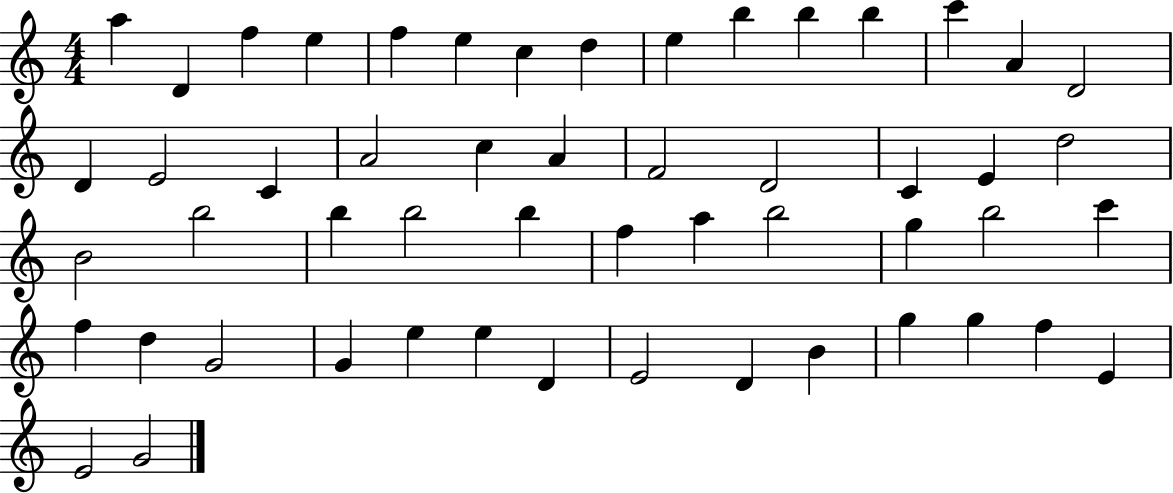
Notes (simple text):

A5/q D4/q F5/q E5/q F5/q E5/q C5/q D5/q E5/q B5/q B5/q B5/q C6/q A4/q D4/h D4/q E4/h C4/q A4/h C5/q A4/q F4/h D4/h C4/q E4/q D5/h B4/h B5/h B5/q B5/h B5/q F5/q A5/q B5/h G5/q B5/h C6/q F5/q D5/q G4/h G4/q E5/q E5/q D4/q E4/h D4/q B4/q G5/q G5/q F5/q E4/q E4/h G4/h